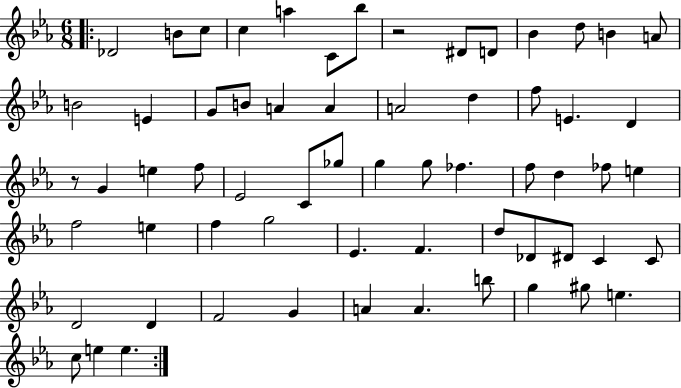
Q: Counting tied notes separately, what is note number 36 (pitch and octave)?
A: Fb5